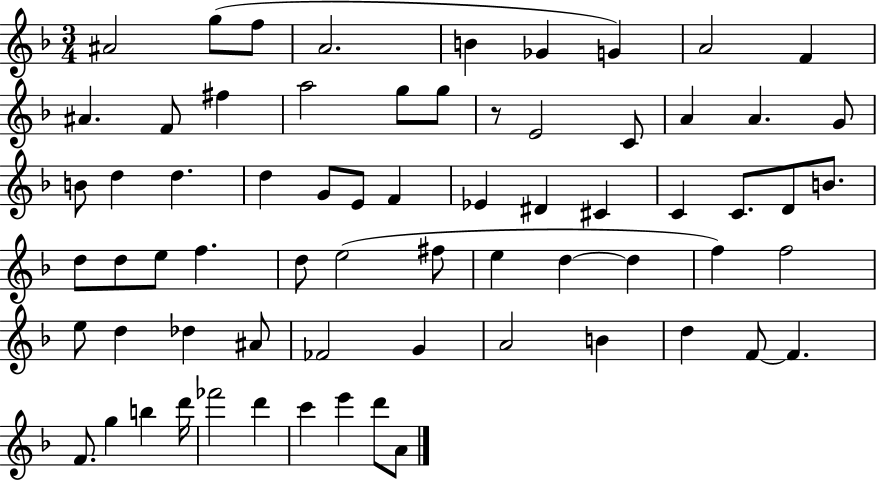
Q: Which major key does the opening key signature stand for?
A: F major